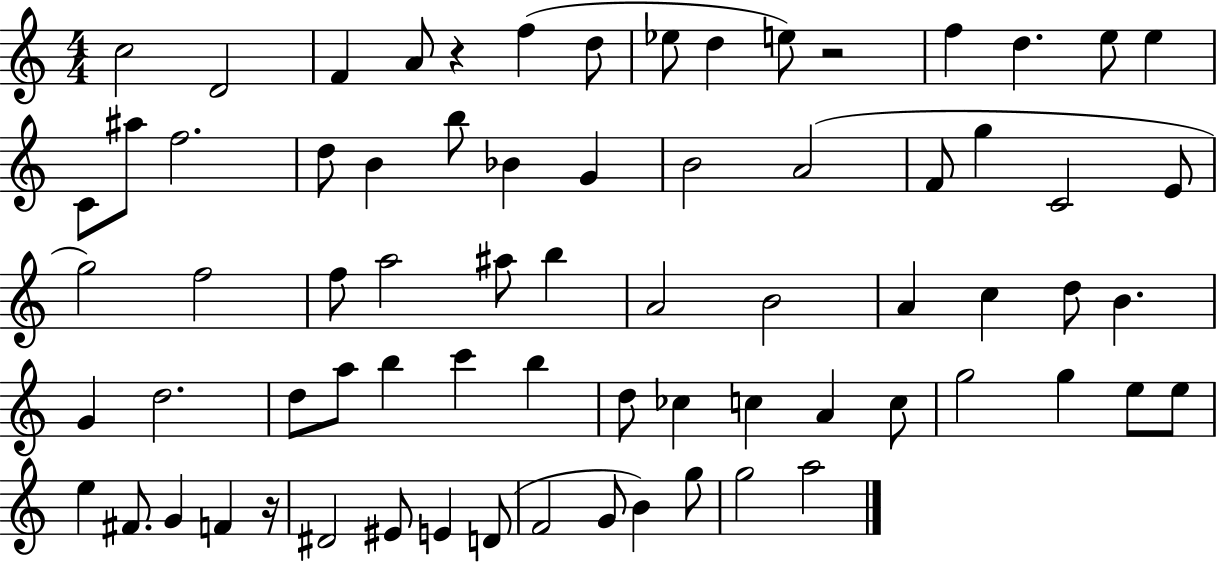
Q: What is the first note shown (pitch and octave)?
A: C5